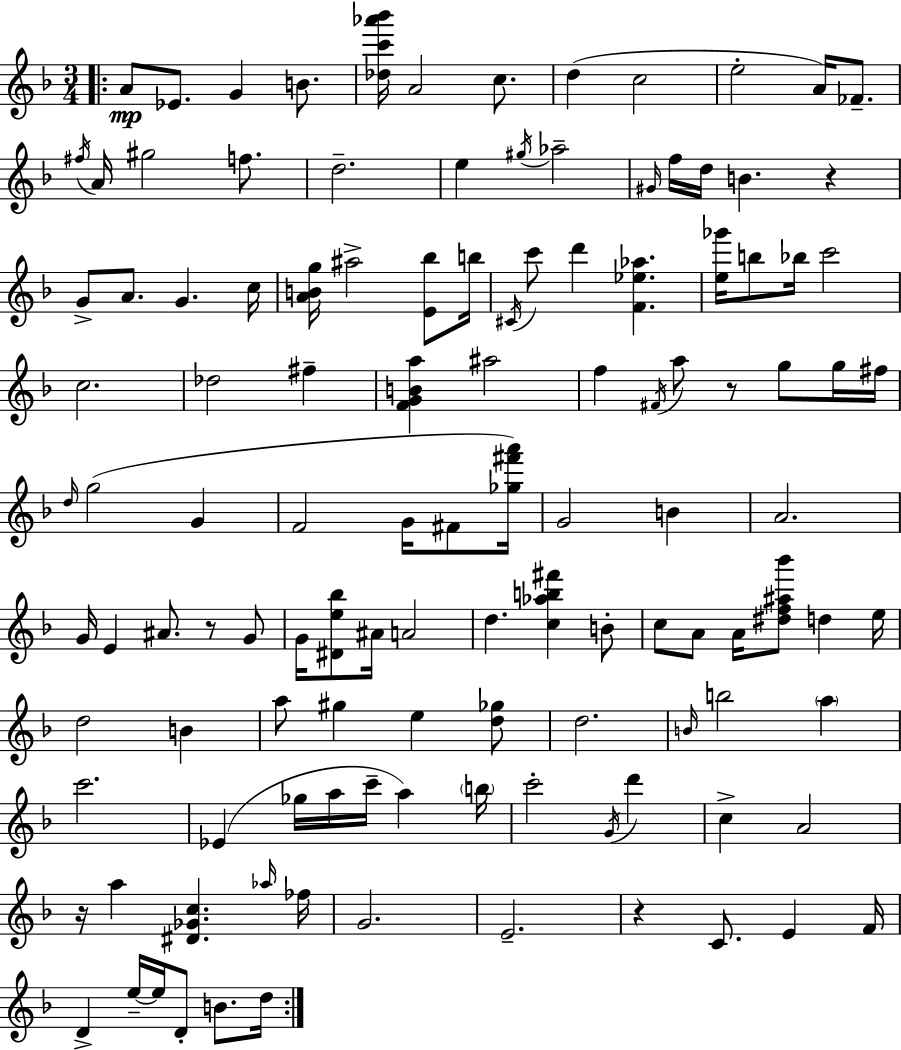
X:1
T:
M:3/4
L:1/8
K:Dm
|: !mp!A _E3/2 G2 =B3/2 | [_dc'_a'b']/2 =A4 c3/2 | (d2 c4 | .e4 A/2) !tenuto!_F3/2 |
{/^f/2} A/2 ^g4 =f3/2 | !tenuto!d6 | e2 {/^g/2} !tenuto!_a4 | {^G/2} f/2 d/2 =B3 z2 |
!accent!G A3/2 G3 c/2 | [A=Bg]/2 !accent!^a4 [E_b] =b/2 | {/^C/2} =c' d'2 [F_e_a]3 | [e_g']/2 =b _b/2 c'4 |
c6 | _d4 !tenuto!^f2 | [FG=Ba]2 ^a4 | f2 {/^F/2} a z g g/2 ^f/2 |
{d/2} (g4 G2 | F4 G/2 ^F [_g^f'a']/2) | G4 =B2 | A6 |
G/2 E2 ^A3/2 z G | G/2 [^Deb] ^A/2 =A4 | d3 [c_a=b^f']2 .=B | c A A/2 [^df^ab'] =d2 e/2 |
d4 =B2 | a ^g2 e2 [d_g] | d6 | {=B/2} =b4 a2 |
c'6 | (_E2 _g/2 a/2 !tenuto!c'/2 a2) =b/2 | .c'4 {/G/2} d'2 | !accent!c2 A4 |
z/2 a2 [^D_Gc]3 {_a/2} _f/2 | G6 | !tenuto!E6 | z2 C3/2 E2 F/2 |
!accent!D2 !tenuto!e/2- e/2 .D =B3/2 d/2 :|